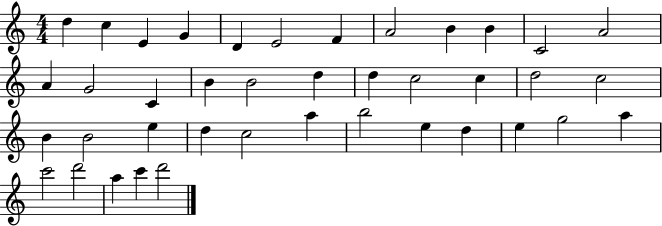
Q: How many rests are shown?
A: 0